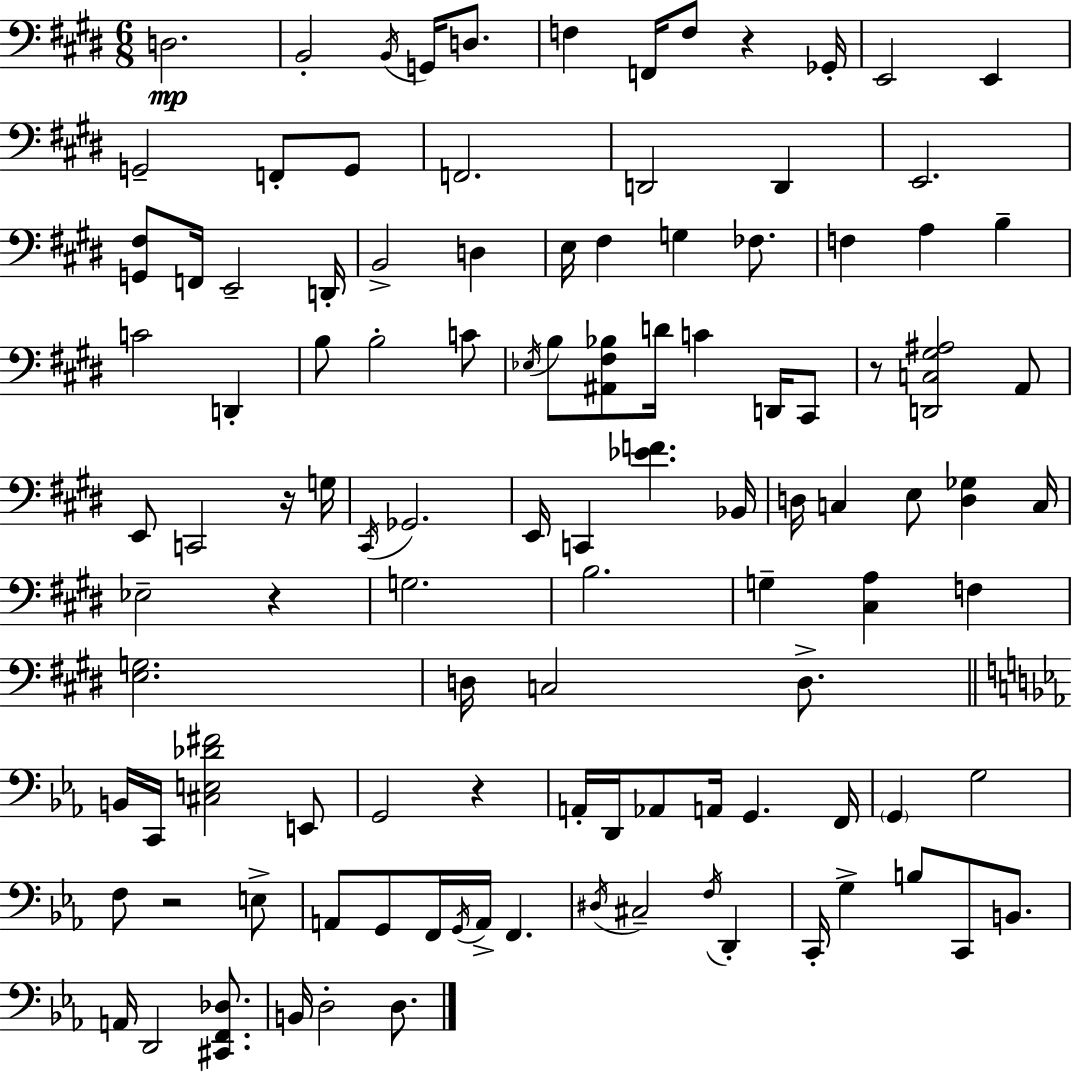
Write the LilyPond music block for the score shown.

{
  \clef bass
  \numericTimeSignature
  \time 6/8
  \key e \major
  d2.\mp | b,2-. \acciaccatura { b,16 } g,16 d8. | f4 f,16 f8 r4 ges,16-. | e,2 e,4 | \break g,2-- f,8-. g,8 | f,2. | d,2 d,4 | e,2. | \break <g, fis>8 f,16 e,2-- d,16-. | b,2-> d4 | e16 fis4 g4 fes8. | f4 a4 b4-- | \break c'2 d,4-. | b8 b2-. c'8 | \acciaccatura { ees16 } b8 <ais, fis bes>8 d'16 c'4 d,16 cis,8 | r8 <d, c gis ais>2 a,8 | \break e,8 c,2 r16 g16 | \acciaccatura { cis,16 } ges,2. | e,16 c,4 <ees' f'>4. bes,16 | d16 c4 e8 <d ges>4 c16 | \break ees2-- r4 | g2. | b2. | g4-- <cis a>4 f4 | \break <e g>2. | d16 c2 d8.-> | \bar "||" \break \key c \minor b,16 c,16 <cis e des' fis'>2 e,8 | g,2 r4 | a,16-. d,16 aes,8 a,16 g,4. f,16 | \parenthesize g,4 g2 | \break f8 r2 e8-> | a,8 g,8 f,16 \acciaccatura { g,16 } a,16-> f,4. | \acciaccatura { dis16 } cis2-- \acciaccatura { f16 } d,4-. | c,16-. g4-> b8 c,8 b,8. | \break a,16 d,2 <cis, f, des>8. | b,16 d2-. d8. | \bar "|."
}